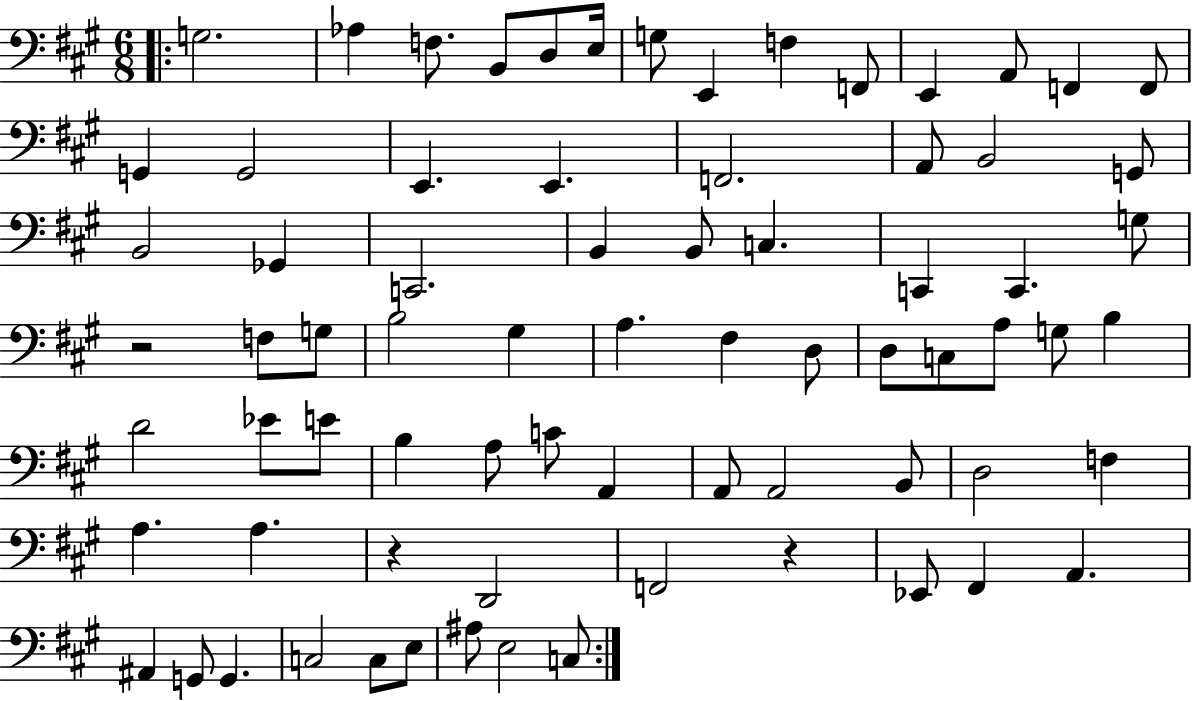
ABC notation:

X:1
T:
M:6/8
L:1/8
K:A clef=bass
|: =G,6 | _A,2 =F,3/2 B,, D, E,/2 | =G, E,,2 =F,2 =F,, | E,,2 A,, =F,,2 =F,, |
=G,,2 =G,,4 | E,,3 E,,3 | =F,,6 | A,, B,,4 =G,, |
B,,4 _G,,2 | =C,,6 | B,,2 B,, =C,3 | =C,,2 =C,,3 =G, |
z4 =F, =G, | B,4 G,2 | A,3 F,2 D, | D, =C, A, =G, B,2 |
D4 _E =E | B,2 A, =C A,,2 | A,, A,,4 B,, | D,4 =F,2 |
A,3 A,3 | z2 D,,4 | =F,,4 z2 | _E,, F,,2 A,,3 |
^A,,2 =G,, =G,,3 | =C,4 =C, E, | ^A, E,4 =C, :|